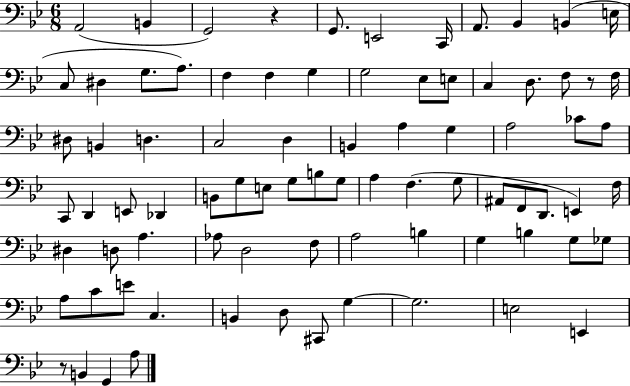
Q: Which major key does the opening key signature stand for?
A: Bb major